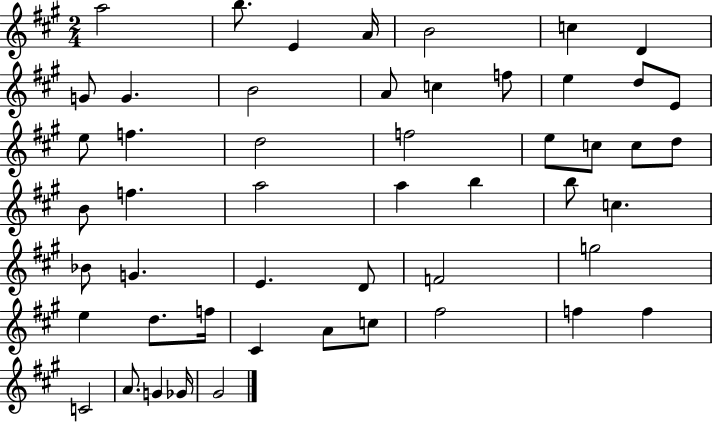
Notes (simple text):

A5/h B5/e. E4/q A4/s B4/h C5/q D4/q G4/e G4/q. B4/h A4/e C5/q F5/e E5/q D5/e E4/e E5/e F5/q. D5/h F5/h E5/e C5/e C5/e D5/e B4/e F5/q. A5/h A5/q B5/q B5/e C5/q. Bb4/e G4/q. E4/q. D4/e F4/h G5/h E5/q D5/e. F5/s C#4/q A4/e C5/e F#5/h F5/q F5/q C4/h A4/e. G4/q Gb4/s G#4/h